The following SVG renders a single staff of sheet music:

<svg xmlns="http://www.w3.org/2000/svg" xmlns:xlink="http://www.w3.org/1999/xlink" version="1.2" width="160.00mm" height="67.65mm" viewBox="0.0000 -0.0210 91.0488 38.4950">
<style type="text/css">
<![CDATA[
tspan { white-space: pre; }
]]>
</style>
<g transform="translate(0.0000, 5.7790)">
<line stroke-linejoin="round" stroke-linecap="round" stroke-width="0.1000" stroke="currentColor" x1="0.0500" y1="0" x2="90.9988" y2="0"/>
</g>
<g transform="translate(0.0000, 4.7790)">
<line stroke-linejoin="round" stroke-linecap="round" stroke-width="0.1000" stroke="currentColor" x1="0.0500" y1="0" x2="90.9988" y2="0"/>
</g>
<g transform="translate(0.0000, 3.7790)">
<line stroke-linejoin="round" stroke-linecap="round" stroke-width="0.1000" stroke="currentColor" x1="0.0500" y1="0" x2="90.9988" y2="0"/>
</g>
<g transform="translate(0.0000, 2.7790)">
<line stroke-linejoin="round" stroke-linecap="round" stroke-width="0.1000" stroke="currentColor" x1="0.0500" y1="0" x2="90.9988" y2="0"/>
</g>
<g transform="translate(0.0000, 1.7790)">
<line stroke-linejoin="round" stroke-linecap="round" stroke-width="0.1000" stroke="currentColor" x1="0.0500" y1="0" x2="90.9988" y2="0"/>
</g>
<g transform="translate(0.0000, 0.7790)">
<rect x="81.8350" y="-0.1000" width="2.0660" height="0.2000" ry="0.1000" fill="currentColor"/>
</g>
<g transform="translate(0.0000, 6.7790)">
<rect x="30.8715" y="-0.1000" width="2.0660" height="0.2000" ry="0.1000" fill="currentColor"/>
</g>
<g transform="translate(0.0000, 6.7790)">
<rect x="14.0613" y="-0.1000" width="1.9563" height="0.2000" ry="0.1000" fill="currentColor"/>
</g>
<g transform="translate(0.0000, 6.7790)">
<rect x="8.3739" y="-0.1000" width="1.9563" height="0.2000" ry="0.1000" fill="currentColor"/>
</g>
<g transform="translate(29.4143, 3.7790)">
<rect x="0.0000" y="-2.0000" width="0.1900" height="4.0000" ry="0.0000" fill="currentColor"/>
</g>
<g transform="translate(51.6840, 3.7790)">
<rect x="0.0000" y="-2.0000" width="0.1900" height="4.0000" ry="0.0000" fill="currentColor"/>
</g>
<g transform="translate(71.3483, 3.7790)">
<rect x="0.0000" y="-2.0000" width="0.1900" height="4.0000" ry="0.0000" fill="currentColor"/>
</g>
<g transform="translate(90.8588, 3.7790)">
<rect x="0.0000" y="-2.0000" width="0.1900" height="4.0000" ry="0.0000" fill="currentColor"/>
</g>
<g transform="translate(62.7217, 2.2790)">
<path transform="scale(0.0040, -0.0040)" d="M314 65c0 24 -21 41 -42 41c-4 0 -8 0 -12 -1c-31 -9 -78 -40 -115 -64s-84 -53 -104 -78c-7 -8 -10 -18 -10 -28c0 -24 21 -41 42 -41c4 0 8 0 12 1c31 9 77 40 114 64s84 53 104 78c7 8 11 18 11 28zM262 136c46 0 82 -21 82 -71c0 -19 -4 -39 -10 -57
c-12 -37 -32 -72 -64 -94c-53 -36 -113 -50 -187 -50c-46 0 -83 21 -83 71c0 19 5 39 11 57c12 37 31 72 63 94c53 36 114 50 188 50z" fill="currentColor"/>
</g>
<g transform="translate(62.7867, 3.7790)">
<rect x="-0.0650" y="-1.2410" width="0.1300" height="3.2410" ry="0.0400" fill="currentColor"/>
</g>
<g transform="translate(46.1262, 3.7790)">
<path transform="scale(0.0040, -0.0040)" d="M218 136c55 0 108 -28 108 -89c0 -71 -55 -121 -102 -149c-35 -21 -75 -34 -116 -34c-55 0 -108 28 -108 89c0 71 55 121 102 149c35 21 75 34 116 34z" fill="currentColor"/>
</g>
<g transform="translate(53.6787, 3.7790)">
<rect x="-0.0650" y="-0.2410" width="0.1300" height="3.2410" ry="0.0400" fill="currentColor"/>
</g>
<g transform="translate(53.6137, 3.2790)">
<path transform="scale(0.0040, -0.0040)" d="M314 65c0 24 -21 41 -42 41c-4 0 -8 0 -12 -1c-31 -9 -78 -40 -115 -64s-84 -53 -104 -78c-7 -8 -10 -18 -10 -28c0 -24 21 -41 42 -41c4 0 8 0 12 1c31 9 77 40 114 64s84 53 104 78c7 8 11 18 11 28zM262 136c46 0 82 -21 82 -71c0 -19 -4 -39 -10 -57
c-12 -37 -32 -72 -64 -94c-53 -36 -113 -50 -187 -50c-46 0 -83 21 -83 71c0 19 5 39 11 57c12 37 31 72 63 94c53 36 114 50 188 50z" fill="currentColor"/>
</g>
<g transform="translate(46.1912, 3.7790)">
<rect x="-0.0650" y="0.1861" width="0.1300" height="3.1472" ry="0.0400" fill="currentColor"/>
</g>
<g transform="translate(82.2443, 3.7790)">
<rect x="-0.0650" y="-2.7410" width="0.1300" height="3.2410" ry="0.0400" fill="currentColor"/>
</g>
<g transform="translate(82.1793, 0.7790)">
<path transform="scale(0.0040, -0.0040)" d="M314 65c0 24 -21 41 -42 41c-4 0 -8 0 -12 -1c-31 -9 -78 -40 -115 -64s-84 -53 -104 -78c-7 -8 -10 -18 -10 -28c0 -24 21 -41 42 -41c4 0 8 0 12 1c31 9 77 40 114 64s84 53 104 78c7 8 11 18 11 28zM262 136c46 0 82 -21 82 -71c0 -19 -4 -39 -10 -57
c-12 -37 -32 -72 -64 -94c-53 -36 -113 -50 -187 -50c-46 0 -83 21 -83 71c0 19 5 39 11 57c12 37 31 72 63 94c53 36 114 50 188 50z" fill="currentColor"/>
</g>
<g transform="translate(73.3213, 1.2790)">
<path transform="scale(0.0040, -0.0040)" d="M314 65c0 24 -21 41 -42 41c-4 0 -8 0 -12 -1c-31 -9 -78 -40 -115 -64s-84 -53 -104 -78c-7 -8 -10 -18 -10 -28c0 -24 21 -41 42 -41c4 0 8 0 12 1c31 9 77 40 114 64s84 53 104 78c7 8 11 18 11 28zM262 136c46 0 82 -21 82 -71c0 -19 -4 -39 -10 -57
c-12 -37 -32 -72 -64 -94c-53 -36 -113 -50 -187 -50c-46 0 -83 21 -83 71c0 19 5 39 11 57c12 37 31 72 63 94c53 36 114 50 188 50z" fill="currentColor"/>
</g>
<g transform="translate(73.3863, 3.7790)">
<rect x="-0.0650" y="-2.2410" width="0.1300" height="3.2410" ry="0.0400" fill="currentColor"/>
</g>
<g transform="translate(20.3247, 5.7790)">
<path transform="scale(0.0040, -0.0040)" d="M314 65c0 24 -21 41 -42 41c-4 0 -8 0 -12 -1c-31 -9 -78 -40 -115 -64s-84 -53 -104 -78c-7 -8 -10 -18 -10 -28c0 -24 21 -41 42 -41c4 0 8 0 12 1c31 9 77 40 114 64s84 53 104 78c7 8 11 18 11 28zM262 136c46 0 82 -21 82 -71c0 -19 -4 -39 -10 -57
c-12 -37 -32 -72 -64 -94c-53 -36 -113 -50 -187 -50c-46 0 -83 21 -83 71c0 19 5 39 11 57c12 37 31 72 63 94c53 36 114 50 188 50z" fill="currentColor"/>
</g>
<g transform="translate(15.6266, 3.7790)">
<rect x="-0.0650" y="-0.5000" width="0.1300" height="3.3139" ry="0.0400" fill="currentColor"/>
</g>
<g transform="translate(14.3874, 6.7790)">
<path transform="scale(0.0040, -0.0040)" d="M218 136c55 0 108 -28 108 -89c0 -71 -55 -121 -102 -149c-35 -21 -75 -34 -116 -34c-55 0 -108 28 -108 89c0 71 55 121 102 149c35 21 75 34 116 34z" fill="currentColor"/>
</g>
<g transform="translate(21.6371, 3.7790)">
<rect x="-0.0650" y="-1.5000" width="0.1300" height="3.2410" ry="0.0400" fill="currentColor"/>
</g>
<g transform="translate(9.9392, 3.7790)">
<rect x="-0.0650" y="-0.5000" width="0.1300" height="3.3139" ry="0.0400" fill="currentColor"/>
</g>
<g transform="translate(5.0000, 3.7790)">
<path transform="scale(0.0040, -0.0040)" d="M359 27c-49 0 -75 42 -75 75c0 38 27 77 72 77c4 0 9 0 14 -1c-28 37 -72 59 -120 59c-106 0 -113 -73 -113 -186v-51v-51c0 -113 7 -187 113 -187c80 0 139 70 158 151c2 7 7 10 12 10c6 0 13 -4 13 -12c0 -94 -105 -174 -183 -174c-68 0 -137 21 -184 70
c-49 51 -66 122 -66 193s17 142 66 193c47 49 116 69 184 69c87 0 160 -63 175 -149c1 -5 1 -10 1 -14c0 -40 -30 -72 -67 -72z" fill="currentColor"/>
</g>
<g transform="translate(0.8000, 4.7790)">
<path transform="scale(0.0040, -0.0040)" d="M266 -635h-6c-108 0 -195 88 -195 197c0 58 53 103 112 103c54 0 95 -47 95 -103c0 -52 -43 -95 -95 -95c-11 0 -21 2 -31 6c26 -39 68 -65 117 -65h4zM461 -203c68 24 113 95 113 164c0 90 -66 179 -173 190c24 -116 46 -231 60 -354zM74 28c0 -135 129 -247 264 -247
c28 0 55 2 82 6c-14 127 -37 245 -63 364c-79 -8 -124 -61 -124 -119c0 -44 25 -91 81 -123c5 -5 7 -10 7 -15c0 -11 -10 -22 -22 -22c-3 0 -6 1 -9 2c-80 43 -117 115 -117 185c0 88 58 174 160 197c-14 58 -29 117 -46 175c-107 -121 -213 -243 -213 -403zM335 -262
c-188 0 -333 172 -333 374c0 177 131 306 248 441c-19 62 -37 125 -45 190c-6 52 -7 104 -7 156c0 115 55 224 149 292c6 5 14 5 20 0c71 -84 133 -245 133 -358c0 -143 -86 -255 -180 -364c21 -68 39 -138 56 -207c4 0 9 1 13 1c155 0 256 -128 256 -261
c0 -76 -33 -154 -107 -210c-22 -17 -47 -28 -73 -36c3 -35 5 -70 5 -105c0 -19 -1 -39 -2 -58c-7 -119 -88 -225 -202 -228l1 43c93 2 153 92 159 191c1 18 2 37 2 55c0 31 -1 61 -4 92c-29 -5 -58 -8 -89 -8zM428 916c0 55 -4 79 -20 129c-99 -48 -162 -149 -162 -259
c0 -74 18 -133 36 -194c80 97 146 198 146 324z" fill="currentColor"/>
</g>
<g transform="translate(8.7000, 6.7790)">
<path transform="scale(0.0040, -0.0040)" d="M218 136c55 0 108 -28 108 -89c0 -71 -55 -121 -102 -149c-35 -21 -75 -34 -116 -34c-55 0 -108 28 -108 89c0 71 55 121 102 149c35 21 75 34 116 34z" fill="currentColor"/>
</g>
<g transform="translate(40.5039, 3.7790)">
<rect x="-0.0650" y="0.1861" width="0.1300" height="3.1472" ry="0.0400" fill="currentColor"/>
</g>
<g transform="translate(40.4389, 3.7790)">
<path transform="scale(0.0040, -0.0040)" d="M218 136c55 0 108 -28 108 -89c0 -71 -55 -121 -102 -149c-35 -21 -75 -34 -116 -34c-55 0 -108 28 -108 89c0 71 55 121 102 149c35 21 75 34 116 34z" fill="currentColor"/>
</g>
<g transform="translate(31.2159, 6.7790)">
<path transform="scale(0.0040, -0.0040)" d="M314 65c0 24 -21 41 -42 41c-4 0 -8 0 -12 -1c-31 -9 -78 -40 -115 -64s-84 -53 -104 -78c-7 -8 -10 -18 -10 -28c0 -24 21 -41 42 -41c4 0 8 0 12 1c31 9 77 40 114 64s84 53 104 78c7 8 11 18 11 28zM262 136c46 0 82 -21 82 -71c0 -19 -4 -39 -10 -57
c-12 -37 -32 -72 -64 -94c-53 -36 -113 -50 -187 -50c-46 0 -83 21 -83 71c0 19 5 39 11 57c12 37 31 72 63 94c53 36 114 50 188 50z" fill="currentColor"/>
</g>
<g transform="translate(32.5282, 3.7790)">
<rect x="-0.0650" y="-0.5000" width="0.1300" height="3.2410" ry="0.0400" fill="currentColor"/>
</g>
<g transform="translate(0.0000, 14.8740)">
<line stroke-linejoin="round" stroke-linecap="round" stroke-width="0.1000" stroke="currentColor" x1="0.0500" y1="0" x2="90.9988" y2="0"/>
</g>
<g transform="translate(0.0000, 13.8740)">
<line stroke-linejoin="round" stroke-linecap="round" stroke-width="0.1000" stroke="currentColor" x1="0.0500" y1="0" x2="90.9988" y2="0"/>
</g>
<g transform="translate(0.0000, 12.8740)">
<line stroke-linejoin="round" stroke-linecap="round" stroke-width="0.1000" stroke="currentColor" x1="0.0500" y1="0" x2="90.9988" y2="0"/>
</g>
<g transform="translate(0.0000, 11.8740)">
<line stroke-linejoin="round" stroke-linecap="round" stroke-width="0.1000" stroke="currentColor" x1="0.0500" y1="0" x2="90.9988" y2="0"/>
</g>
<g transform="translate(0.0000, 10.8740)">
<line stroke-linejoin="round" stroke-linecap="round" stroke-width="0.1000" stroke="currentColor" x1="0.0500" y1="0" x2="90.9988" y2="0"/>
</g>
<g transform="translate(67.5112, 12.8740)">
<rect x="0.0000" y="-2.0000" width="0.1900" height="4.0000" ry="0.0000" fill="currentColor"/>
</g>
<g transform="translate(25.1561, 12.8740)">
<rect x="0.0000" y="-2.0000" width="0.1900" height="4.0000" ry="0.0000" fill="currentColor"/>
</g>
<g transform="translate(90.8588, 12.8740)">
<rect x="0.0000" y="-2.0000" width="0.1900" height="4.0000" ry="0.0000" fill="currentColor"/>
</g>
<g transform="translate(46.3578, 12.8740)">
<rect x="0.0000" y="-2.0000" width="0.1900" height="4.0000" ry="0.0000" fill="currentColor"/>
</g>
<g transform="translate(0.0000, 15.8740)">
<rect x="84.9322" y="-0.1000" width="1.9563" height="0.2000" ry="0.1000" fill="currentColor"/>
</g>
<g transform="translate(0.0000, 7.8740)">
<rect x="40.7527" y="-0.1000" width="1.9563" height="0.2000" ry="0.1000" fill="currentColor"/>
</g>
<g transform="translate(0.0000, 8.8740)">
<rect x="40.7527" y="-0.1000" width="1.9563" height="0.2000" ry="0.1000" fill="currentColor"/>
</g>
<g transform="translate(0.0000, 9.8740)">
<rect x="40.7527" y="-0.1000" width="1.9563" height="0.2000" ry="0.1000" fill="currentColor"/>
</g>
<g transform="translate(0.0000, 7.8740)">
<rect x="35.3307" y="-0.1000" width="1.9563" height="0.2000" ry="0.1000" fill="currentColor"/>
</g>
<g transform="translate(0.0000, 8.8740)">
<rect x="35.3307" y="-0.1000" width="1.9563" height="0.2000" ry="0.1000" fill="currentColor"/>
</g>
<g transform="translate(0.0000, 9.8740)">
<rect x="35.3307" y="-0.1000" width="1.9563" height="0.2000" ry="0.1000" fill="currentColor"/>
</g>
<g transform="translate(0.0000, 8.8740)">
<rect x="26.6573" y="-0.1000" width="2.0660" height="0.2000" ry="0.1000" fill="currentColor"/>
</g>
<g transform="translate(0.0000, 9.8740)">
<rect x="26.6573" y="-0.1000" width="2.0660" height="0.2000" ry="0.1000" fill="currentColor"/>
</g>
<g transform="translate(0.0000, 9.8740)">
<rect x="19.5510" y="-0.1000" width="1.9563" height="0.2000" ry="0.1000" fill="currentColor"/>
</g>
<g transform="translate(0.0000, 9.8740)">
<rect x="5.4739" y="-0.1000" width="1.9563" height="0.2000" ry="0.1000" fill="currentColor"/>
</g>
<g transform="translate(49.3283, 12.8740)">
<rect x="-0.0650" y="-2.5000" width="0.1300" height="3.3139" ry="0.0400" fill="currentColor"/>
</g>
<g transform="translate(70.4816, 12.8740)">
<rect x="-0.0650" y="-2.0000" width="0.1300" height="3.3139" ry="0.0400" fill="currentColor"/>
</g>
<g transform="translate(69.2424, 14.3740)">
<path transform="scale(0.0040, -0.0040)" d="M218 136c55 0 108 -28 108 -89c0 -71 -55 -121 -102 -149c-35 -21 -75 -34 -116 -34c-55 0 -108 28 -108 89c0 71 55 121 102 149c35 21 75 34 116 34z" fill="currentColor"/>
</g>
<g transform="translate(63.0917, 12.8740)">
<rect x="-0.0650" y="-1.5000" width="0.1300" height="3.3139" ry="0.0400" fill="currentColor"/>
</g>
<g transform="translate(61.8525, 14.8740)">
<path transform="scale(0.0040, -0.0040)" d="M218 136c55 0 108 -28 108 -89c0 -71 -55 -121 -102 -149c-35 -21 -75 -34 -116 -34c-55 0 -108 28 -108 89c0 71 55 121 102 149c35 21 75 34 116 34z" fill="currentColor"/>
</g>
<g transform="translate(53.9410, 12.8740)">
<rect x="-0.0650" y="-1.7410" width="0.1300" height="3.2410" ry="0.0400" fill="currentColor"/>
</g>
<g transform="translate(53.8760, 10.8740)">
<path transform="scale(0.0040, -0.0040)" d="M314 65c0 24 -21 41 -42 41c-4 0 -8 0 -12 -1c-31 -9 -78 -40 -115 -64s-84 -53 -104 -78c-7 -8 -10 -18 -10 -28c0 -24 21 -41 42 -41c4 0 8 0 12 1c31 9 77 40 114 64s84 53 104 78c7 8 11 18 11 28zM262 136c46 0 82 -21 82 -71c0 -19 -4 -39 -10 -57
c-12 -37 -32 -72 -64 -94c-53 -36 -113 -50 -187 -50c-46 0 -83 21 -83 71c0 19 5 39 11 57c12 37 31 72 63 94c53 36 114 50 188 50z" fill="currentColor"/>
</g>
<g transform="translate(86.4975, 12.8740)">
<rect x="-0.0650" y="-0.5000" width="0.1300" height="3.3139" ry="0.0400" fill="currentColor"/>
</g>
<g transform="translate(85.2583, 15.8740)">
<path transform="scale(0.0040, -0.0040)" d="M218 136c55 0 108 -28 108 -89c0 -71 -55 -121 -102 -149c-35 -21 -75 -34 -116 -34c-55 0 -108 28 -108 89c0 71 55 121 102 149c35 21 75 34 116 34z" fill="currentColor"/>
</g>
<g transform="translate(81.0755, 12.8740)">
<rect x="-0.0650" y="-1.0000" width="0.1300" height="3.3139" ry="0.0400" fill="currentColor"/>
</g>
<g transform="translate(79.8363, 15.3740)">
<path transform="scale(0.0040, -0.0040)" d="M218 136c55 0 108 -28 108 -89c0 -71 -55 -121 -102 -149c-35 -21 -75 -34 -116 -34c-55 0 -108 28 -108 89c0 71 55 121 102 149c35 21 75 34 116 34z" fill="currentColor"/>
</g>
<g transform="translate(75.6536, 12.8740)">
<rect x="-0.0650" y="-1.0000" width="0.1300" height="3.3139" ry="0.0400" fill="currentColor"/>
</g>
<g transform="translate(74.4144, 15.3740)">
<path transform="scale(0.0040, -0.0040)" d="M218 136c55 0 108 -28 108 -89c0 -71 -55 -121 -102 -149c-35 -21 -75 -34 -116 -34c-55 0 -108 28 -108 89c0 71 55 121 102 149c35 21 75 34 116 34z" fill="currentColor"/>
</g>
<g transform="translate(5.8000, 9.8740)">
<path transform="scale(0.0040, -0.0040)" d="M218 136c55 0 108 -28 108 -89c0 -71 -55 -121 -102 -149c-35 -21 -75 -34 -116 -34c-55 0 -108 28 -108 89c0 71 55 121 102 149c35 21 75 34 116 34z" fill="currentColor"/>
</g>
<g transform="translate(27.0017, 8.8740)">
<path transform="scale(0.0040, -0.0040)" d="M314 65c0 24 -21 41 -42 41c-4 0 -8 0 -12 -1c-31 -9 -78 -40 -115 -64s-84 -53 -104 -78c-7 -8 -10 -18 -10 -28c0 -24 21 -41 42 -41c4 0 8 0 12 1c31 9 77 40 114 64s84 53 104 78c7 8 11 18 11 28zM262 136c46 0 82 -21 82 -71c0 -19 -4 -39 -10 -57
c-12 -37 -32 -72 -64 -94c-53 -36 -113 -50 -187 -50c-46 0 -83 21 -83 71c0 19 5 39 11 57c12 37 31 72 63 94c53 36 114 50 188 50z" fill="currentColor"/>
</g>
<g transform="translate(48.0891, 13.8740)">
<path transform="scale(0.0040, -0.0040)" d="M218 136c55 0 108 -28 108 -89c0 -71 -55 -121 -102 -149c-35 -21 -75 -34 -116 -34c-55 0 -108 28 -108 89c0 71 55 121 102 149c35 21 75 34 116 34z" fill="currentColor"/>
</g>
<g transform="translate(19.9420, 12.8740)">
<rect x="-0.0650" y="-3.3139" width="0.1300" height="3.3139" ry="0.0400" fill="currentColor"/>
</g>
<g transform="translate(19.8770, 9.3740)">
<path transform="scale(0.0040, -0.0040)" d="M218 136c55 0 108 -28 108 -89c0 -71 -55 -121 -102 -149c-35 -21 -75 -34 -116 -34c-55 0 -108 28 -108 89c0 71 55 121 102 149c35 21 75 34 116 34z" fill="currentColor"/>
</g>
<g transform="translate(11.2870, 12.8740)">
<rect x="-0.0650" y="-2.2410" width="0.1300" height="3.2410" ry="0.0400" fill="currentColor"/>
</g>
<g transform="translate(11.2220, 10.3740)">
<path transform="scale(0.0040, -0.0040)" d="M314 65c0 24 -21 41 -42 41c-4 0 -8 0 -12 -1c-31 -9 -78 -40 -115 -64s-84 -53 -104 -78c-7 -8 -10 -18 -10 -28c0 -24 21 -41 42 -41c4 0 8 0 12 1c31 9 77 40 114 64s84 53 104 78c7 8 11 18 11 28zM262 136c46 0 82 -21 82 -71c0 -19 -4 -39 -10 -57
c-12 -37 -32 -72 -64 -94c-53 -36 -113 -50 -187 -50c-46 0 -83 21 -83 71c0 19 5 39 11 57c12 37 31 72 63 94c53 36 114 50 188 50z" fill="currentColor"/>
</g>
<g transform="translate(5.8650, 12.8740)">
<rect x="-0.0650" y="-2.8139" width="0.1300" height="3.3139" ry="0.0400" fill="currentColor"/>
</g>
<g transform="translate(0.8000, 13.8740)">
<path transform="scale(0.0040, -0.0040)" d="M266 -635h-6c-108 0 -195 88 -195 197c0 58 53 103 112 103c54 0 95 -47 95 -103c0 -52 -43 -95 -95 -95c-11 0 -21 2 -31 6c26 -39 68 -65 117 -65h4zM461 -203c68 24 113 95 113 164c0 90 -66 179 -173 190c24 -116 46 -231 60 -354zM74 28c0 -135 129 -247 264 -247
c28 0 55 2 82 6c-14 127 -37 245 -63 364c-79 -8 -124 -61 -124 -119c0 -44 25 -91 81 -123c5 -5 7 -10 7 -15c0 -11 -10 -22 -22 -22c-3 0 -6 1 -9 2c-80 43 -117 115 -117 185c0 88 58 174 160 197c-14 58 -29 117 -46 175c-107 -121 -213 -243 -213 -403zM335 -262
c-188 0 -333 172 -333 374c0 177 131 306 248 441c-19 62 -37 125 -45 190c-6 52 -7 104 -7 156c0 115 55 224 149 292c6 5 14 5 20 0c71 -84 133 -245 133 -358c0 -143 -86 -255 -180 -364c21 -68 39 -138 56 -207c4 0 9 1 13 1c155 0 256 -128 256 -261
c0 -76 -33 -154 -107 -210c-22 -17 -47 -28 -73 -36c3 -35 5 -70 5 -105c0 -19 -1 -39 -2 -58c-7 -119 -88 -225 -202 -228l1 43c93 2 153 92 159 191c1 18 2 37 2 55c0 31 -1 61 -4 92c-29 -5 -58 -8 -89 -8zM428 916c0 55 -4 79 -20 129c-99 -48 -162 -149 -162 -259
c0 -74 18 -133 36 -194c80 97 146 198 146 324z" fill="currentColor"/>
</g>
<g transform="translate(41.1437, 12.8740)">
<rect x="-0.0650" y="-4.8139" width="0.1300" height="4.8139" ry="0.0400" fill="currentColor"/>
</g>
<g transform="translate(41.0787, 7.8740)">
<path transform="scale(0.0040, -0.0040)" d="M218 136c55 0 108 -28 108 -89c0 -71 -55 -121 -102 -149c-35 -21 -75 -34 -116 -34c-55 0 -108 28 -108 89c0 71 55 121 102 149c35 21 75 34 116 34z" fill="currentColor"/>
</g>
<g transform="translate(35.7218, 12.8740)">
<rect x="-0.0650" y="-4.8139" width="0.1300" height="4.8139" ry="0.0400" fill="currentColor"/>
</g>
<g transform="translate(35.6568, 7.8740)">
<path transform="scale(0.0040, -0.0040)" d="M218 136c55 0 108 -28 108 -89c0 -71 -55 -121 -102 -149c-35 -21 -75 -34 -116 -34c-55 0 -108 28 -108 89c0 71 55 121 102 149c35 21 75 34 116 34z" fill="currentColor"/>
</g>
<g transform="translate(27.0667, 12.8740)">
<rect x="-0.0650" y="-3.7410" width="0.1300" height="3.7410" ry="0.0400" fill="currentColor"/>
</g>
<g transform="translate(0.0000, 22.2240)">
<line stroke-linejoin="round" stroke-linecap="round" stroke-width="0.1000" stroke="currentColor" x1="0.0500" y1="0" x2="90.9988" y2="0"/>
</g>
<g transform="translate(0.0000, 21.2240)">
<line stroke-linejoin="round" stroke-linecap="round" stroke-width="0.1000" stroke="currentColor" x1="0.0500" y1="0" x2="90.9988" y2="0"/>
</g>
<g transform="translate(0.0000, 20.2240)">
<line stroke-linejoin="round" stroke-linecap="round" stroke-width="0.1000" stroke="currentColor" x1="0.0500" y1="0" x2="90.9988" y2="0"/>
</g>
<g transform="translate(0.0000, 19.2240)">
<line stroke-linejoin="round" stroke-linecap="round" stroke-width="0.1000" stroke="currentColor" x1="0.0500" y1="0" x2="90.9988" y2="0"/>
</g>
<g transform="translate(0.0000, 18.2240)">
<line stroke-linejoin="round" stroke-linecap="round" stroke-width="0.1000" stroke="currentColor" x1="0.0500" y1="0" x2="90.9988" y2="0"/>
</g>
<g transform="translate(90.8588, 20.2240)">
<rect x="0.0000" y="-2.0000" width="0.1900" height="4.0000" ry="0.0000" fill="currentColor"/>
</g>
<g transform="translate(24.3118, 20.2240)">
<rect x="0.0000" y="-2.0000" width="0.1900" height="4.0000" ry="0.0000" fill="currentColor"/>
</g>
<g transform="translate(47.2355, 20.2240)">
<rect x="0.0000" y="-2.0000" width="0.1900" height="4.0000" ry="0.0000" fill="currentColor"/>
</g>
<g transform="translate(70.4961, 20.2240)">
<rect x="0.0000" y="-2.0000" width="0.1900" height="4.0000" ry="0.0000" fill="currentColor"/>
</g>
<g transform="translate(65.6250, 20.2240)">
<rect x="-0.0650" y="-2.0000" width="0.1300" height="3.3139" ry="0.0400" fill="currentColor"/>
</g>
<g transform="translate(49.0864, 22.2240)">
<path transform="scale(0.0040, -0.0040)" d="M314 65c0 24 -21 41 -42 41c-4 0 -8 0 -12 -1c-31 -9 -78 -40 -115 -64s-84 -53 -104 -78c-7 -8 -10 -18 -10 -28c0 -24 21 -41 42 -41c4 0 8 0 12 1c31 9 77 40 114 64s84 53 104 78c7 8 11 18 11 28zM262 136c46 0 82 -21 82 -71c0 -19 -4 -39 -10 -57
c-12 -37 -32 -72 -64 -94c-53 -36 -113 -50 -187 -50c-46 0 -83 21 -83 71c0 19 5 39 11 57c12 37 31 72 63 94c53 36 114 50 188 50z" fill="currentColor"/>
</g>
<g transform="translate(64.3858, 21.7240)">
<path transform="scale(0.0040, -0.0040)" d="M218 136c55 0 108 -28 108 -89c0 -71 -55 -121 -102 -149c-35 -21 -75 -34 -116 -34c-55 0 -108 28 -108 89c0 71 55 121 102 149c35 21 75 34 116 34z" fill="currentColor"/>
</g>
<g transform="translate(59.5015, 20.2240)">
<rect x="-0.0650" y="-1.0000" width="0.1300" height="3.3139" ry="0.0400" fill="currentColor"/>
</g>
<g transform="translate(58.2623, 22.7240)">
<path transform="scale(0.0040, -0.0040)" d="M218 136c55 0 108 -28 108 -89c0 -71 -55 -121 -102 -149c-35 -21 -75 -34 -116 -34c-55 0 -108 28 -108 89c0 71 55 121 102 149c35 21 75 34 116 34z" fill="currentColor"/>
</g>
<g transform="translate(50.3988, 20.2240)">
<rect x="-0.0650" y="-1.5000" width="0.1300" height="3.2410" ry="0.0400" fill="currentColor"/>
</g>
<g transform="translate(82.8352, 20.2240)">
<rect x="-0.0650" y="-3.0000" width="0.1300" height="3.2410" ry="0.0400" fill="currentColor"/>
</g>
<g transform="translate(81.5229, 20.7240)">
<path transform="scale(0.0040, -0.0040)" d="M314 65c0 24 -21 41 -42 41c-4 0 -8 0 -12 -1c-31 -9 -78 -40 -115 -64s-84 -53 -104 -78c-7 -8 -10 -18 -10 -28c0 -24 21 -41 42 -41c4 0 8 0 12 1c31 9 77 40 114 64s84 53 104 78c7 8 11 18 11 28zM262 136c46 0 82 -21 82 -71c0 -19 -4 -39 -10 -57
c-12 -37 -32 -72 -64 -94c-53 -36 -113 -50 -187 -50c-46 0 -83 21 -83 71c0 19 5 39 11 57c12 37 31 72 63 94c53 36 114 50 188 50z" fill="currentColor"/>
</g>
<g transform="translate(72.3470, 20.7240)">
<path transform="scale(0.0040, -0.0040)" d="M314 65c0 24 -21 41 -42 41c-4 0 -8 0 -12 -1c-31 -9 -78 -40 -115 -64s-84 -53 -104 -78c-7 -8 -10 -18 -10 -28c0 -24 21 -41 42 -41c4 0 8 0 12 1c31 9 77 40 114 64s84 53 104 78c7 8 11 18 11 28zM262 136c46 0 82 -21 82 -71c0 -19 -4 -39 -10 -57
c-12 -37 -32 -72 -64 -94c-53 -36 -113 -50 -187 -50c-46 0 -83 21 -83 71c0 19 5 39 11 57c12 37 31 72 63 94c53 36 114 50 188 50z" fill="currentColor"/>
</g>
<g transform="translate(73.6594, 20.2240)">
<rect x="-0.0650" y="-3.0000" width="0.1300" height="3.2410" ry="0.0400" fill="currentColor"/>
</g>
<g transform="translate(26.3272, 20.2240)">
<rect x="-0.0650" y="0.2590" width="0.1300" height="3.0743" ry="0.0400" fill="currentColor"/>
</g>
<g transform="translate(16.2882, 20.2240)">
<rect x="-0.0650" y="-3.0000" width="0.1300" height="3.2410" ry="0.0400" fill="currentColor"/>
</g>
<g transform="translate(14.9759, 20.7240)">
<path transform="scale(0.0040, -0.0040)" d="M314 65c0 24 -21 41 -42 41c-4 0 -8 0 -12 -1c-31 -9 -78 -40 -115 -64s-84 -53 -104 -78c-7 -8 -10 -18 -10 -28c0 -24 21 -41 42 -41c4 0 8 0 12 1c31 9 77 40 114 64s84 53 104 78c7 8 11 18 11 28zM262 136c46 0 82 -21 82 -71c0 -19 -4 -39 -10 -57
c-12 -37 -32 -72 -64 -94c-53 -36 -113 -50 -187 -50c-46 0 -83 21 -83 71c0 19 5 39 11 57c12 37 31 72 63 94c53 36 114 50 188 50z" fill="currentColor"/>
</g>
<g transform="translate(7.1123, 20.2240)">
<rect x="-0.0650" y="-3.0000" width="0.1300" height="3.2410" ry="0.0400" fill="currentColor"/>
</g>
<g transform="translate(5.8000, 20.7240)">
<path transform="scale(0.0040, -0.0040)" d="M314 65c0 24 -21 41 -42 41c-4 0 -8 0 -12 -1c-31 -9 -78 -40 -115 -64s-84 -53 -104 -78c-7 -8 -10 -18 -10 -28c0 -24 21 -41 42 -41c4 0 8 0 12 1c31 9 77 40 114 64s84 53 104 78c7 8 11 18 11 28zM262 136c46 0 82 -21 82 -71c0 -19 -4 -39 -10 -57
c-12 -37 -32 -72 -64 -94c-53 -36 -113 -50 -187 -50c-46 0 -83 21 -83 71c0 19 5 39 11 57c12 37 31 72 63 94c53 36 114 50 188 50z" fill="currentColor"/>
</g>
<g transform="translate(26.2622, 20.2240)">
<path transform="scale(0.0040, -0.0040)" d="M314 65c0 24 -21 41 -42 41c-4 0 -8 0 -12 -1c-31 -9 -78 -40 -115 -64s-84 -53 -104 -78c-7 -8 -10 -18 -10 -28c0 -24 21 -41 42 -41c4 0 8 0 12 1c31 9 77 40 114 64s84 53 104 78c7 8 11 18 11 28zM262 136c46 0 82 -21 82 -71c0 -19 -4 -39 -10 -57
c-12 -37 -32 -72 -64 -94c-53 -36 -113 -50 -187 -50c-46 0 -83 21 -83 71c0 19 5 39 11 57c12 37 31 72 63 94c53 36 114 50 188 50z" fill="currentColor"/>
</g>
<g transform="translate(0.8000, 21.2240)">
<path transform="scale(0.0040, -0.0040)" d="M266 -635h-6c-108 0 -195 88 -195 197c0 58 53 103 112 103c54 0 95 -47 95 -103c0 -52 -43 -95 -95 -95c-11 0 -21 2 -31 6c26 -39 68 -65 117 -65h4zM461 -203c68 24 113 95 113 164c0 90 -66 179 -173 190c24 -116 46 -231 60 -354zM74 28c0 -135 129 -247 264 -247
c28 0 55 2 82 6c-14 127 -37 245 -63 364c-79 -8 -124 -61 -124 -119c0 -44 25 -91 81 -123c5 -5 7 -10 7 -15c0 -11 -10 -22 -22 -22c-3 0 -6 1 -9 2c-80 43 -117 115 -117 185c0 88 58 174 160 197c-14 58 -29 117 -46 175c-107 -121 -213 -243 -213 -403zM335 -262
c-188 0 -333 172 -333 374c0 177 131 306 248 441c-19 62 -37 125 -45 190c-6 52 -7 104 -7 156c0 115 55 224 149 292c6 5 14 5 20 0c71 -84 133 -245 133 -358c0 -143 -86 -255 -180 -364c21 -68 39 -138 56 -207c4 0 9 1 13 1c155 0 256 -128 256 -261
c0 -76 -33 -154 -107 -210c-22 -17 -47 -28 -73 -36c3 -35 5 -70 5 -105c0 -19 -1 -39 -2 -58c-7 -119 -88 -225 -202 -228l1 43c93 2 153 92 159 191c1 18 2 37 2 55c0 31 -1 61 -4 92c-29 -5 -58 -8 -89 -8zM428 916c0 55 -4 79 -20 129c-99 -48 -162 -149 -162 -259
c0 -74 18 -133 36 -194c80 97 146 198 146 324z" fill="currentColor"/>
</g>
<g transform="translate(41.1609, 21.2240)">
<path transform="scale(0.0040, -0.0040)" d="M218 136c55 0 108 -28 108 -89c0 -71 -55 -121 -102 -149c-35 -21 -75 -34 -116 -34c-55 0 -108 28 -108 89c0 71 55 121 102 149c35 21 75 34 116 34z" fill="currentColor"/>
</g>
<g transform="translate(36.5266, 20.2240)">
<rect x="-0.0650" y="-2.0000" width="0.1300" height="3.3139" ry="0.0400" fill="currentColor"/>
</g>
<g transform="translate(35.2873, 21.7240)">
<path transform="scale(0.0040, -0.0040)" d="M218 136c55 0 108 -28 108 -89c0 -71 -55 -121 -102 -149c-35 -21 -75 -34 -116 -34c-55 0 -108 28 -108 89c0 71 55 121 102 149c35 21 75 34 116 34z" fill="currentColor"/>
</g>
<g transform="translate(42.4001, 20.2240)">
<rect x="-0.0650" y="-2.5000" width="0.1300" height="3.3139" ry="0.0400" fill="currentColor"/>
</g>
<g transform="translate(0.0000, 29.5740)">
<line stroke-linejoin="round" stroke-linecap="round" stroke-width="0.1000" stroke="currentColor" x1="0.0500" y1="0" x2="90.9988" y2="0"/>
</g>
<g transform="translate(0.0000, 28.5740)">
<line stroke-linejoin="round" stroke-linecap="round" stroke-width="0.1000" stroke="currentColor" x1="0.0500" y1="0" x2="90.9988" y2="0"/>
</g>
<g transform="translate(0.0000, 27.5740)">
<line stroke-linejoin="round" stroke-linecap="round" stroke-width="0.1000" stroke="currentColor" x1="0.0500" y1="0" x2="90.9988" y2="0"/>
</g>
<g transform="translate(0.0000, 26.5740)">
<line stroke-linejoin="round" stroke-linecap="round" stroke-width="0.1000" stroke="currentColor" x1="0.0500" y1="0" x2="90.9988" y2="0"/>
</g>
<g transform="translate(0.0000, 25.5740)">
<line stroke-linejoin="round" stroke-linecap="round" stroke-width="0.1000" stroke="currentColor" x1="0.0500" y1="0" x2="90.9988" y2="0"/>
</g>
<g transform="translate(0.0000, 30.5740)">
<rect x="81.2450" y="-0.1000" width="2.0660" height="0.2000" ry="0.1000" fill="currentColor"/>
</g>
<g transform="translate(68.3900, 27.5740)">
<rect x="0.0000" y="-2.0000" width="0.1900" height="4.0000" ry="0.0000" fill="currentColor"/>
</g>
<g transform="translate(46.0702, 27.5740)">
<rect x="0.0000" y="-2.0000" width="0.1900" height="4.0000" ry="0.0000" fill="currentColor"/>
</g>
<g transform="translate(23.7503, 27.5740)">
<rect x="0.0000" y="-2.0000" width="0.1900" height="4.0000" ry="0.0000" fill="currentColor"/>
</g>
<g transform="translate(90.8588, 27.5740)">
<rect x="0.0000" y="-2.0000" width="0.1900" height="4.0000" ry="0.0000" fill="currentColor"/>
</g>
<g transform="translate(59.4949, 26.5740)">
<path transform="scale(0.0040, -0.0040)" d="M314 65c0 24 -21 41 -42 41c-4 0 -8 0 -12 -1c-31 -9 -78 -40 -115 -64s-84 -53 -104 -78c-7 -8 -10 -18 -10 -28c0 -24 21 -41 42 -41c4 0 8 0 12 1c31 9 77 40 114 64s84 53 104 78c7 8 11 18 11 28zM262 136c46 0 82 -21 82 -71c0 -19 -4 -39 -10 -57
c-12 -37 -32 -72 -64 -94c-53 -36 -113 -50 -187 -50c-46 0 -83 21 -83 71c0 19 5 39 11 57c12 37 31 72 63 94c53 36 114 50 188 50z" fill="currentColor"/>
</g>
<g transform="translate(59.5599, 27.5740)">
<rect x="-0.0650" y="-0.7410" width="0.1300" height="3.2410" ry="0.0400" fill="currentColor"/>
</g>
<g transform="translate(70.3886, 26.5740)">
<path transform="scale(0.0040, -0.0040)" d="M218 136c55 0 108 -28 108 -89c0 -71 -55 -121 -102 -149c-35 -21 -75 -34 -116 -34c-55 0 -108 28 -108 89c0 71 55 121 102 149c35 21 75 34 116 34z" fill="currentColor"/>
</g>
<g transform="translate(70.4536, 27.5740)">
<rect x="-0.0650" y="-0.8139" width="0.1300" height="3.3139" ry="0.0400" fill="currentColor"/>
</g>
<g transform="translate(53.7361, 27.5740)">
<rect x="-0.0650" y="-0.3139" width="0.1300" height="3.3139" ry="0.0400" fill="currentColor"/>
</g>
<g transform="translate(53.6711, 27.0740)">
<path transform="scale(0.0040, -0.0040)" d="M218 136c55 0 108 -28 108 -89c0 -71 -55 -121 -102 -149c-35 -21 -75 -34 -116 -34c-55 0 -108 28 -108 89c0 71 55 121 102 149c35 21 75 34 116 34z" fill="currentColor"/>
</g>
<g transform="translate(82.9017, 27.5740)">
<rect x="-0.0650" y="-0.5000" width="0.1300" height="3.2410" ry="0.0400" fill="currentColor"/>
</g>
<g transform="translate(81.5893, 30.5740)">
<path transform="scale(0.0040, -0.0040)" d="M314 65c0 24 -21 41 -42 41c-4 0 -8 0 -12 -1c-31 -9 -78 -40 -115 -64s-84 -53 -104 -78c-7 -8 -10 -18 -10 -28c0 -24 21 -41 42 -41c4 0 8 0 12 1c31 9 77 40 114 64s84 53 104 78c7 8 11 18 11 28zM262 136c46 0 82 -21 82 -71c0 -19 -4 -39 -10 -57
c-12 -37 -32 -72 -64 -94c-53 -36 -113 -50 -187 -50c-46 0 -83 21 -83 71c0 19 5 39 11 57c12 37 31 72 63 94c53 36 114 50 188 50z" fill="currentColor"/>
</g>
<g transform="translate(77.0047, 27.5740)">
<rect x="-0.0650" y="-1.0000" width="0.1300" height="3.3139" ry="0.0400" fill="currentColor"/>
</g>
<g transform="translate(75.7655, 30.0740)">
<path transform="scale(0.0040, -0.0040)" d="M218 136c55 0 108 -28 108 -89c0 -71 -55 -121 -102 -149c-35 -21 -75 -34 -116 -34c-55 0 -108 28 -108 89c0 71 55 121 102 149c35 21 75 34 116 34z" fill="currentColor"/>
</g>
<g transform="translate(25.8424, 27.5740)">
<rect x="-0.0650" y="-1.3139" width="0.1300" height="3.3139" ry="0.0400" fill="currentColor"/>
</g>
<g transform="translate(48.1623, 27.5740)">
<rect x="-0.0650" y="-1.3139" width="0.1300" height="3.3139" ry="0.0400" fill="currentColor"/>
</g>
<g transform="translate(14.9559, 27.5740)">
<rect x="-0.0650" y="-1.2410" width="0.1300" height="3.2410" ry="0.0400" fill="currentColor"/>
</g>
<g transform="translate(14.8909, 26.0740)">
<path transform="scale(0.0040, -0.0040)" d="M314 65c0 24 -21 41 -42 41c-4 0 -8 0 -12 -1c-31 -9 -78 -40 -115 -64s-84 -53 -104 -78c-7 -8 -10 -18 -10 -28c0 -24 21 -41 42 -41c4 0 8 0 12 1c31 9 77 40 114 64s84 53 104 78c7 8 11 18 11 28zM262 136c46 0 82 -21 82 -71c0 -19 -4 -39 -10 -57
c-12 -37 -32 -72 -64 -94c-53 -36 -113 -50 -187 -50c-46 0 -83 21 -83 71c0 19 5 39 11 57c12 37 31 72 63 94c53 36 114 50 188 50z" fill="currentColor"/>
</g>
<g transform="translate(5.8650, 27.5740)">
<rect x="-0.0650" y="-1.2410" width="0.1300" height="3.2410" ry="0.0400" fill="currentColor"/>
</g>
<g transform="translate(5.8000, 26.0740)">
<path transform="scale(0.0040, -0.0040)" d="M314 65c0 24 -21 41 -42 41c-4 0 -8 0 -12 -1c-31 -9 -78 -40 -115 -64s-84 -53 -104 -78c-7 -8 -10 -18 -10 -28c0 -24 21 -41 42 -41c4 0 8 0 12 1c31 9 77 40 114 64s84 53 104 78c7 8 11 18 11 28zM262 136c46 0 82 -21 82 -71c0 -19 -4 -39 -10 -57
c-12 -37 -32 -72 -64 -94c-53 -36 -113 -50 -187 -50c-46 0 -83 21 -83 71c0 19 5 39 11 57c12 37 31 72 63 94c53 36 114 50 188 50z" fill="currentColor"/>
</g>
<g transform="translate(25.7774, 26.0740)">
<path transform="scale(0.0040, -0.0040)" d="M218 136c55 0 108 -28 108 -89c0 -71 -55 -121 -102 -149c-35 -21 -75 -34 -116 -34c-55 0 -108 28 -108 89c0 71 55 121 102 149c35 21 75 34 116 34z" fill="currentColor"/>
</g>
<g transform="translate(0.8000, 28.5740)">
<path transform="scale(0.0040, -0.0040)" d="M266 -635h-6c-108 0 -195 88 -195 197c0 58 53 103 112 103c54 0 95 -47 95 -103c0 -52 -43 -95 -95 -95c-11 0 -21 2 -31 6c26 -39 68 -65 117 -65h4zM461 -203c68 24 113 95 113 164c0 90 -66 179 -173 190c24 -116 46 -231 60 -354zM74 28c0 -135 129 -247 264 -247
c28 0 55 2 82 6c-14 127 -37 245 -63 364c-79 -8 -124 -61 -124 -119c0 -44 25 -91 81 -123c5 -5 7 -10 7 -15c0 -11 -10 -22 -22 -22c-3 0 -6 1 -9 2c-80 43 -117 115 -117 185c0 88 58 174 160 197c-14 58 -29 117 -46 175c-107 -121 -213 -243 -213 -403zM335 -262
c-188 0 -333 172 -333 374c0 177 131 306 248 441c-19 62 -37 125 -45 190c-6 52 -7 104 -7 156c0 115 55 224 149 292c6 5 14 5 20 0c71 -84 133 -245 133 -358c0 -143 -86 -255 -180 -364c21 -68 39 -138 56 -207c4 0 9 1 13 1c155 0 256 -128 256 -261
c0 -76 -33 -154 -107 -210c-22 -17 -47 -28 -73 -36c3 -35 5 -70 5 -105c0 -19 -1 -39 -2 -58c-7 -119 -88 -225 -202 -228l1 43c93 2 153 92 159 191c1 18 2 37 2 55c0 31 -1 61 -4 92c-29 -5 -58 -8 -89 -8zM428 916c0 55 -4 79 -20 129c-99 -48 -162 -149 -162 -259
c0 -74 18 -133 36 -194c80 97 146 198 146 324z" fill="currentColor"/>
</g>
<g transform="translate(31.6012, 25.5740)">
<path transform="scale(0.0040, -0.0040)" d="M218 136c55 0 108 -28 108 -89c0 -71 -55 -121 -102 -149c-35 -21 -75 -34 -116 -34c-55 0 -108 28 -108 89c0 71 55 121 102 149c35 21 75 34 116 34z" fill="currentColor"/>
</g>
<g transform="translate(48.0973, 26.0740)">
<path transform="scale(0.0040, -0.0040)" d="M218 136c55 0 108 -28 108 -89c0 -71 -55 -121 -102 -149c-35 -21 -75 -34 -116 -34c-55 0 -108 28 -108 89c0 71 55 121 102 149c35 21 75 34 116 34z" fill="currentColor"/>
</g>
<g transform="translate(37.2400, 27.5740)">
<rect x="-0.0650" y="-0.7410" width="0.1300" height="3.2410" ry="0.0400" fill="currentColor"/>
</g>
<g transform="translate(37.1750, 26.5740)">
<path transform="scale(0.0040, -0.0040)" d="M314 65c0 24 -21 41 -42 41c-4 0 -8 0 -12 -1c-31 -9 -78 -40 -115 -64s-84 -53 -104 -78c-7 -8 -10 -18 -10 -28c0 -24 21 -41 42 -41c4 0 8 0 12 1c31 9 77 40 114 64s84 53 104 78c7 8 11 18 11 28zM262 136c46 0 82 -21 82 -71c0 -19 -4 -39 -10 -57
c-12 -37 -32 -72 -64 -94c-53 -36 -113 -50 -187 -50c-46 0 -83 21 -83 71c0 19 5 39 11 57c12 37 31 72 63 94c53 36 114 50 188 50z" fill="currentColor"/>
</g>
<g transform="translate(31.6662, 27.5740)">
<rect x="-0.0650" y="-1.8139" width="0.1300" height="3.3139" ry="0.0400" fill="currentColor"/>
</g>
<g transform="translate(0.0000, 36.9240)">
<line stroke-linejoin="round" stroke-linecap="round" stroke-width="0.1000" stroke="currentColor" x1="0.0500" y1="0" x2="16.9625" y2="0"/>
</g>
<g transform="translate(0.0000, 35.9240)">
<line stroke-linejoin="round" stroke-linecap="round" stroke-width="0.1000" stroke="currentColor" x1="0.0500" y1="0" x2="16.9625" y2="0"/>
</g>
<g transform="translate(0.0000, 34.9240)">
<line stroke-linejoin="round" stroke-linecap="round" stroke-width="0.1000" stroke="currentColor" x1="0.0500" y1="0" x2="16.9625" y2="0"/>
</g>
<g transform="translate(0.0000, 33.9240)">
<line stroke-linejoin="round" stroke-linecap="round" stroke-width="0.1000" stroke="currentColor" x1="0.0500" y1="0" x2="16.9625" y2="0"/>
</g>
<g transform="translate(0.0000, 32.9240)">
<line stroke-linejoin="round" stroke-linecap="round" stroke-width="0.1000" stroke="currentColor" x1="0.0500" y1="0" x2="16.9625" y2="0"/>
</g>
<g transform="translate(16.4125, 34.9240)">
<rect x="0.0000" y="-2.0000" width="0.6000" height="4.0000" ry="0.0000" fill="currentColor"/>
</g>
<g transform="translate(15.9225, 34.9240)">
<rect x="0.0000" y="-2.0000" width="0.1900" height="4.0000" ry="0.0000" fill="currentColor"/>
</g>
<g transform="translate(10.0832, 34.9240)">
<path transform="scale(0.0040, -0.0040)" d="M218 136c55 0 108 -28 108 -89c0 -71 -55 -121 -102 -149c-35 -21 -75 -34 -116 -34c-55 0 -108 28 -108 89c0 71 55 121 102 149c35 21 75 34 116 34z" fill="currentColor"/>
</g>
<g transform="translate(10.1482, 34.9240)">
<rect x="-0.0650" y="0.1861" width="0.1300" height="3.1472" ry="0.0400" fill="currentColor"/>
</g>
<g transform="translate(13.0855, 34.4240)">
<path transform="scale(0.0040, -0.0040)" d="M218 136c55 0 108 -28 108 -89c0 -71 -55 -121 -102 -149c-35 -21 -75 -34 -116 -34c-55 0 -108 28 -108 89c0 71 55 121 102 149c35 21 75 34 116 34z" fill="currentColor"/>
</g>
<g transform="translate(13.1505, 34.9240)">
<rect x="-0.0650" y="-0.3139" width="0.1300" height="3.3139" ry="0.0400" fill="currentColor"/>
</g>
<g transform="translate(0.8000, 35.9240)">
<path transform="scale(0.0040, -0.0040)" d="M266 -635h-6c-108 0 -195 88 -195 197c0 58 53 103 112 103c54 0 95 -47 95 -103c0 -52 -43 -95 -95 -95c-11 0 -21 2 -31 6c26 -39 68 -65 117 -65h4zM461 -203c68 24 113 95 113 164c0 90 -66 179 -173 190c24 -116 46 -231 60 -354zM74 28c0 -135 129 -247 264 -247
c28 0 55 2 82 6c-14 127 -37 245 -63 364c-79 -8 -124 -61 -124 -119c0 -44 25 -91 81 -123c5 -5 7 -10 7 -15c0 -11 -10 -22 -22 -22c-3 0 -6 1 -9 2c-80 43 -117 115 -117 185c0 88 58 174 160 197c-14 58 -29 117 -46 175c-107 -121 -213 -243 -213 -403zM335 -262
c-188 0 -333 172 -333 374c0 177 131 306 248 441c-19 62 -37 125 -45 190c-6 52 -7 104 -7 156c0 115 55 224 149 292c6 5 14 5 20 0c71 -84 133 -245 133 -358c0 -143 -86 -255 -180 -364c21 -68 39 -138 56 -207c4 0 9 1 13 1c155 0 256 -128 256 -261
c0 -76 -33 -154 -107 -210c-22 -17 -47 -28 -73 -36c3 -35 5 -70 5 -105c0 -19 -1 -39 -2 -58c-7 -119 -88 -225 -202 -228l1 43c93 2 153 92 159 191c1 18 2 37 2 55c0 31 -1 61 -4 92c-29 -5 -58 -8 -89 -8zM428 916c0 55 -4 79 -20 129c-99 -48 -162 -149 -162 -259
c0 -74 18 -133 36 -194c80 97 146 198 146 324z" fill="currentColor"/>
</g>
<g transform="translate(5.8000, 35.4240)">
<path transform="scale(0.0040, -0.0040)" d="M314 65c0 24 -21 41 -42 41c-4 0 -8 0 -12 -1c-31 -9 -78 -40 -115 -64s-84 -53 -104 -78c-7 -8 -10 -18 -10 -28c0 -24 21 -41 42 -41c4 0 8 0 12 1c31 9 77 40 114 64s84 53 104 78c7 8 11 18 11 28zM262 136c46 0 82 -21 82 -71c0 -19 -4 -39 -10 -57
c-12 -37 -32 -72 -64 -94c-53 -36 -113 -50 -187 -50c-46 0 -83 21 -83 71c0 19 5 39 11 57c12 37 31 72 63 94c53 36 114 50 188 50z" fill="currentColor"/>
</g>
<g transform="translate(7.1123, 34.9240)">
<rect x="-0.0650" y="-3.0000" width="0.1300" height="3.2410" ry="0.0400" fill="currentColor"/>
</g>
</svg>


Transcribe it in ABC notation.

X:1
T:
M:C
L:1/8
K:C
C2 C2 E4 | C4 B2 B2 | c4 e4 | g4 a4 |
a2 g4 b2 | c'4 e'2 e'2 | G2 f4 E2 | F2 D2 D2 C2 |
A4 A4 | B4 F2 G2 | E4 D2 F2 | A4 A4 |
e4 e4 | e2 f2 d4 | e2 c2 d4 | d2 D2 C4 |
A4 B2 c2 |]